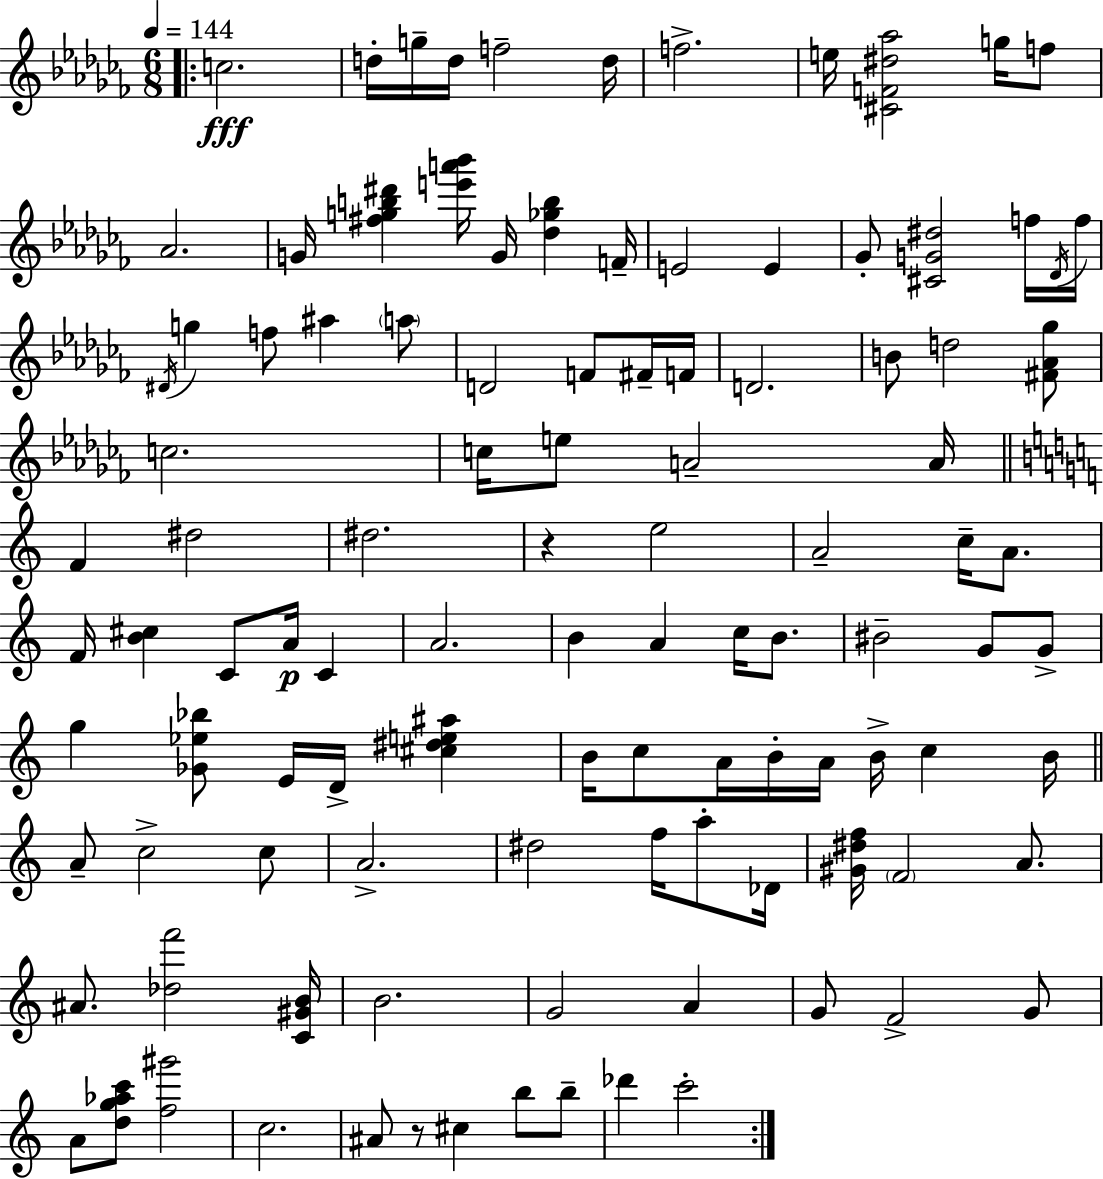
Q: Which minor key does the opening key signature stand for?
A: Ab minor